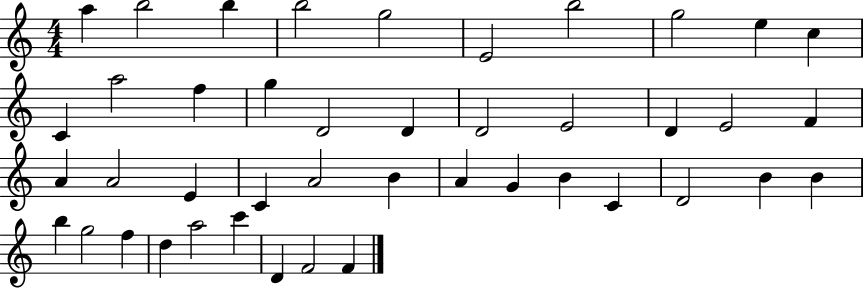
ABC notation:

X:1
T:
M:4/4
L:1/8
K:C
a2 b4 b2 | b4 g4 | E4 b4 | g4 e2 c2 |
C2 a4 f2 | g2 D4 D2 | D4 E4 | D2 E4 F2 |
A2 A4 E2 | C2 A4 B2 | A2 G2 B2 C2 | D4 B2 B2 |
b2 g4 f2 | d2 a4 c'2 | D2 F4 F2 |]